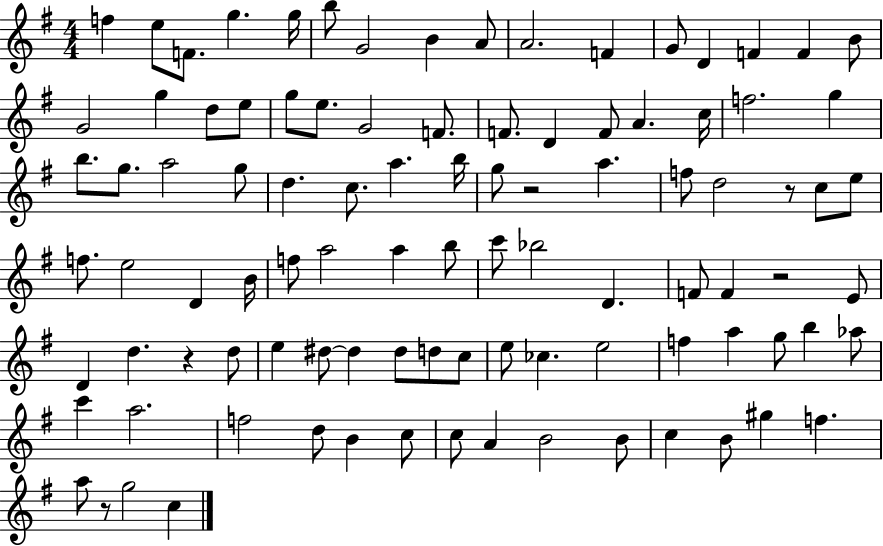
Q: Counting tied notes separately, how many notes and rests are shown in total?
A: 98